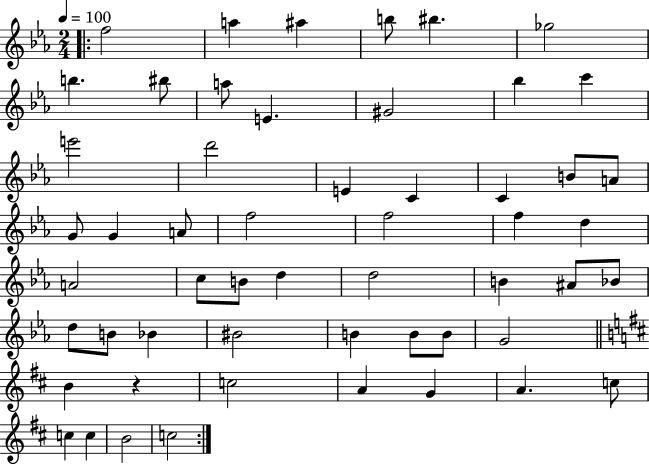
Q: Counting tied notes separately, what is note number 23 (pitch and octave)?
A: A4